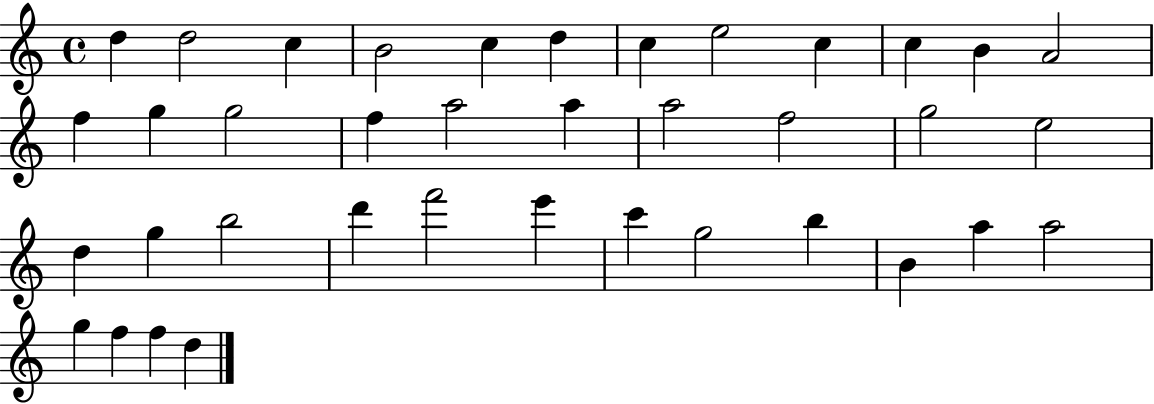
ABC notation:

X:1
T:
M:C
L:1/8
K:C
d2 d4 c2 | B4 c2 d2 | c2 e4 c2 | c2 B2 A4 |
f2 g2 g4 | f2 a4 a2 | a4 f4 | g4 e4 |
d2 g2 b4 | d'2 f'4 e'2 | c'2 g4 b2 | B2 a2 a4 |
g2 f2 f2 d2 |]